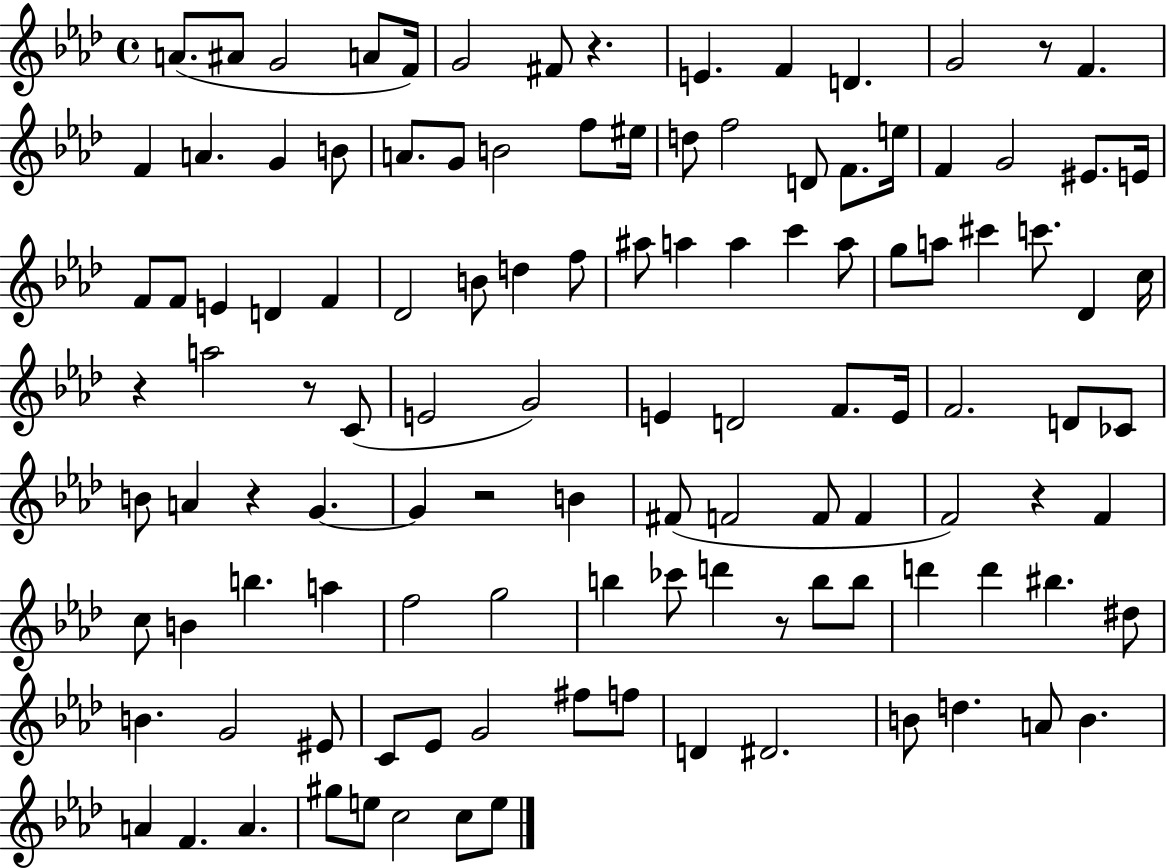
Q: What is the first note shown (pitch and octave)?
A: A4